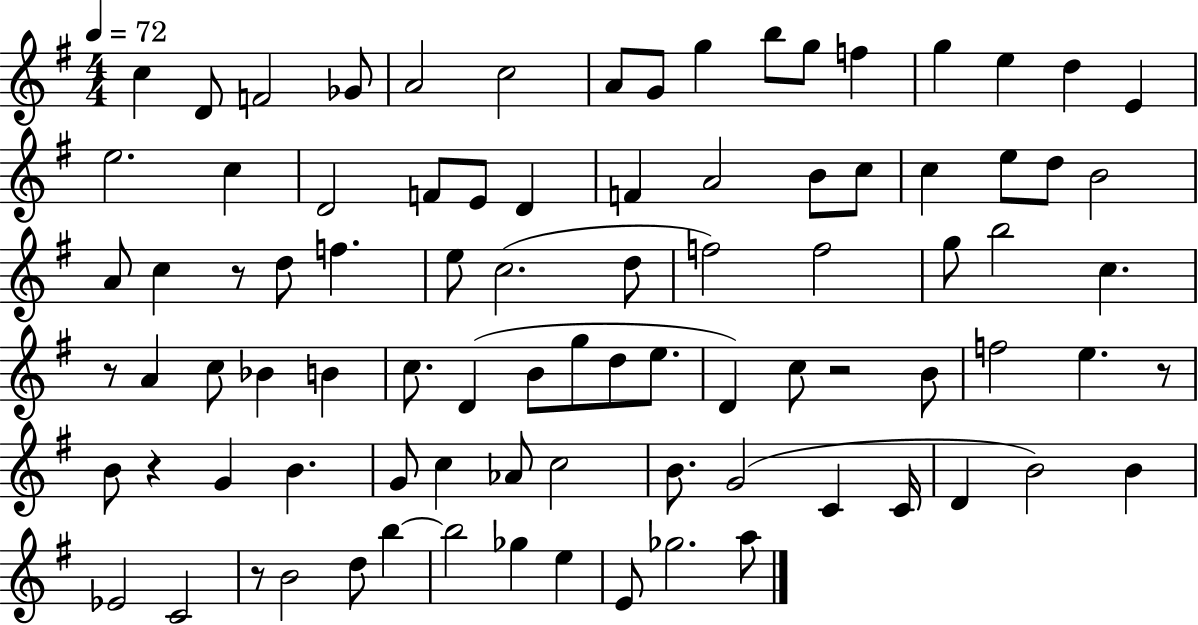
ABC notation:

X:1
T:
M:4/4
L:1/8
Q:1/4=72
K:G
c2 D =F4 _G | A4 c4 | A G g2 b g =f2 | g2 e2 d2 E2 |
e6 c2 | D4 =F E D2 | =F2 A4 B c | c2 e d B4 |
A c2 z d =f3 | e (c6 d | =f4) =f4 | g b4 c3 |
z A2 c _B2 =B2 | c3/2 (D2 B g d e3/2 | D2) c z4 B | =f4 e3 z |
B z2 G2 B3 | G c2 _A c4 | B3/2 (G4 C2 C/2 | D2 B4) B2 |
_E4 C4 | z B4 d b2- | b4 _g2 e2 | E _g6 a |]